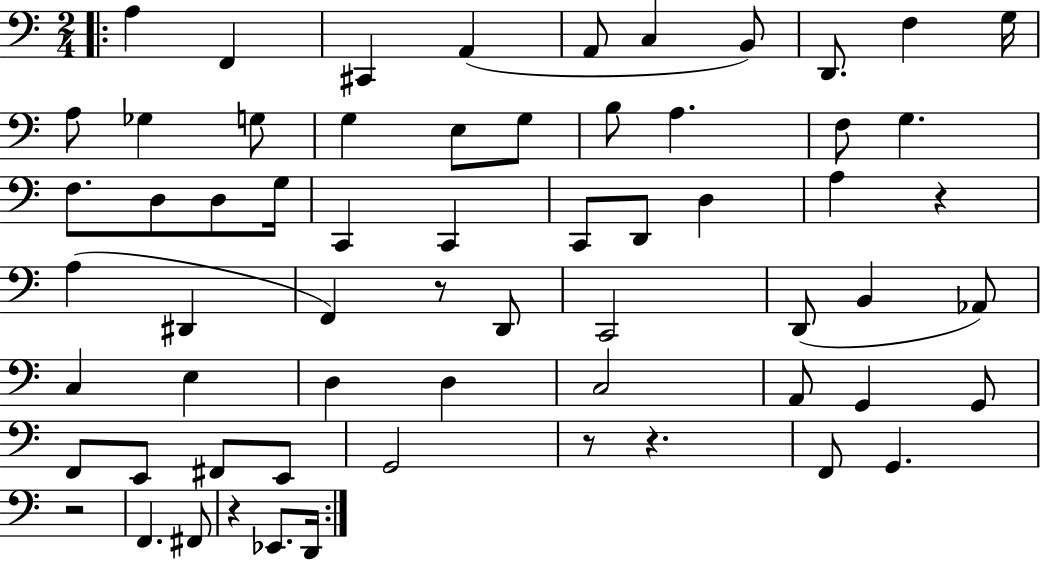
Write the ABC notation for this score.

X:1
T:
M:2/4
L:1/8
K:C clef=bass
|: A,2 F,,2 | ^C,,2 (A,,2 | A,, C,2 B,,) | D,,3/2 F,2 G,/2 |
A, _G,2 =G, | G,2 E, G, | B, A,3 | F, G,3 |
F,3/2 D, D, G,/2 | C,,2 C,,2 | C,, D,, D,2 | A,2 z2 |
(A,2 ^D,,2 | F,,2) z D,, | C,,4 | (D,, B,,2 _A,,) |
C,2 E,2 | D,2 D,2 | C,4 | A,, G,,2 G,, |
F,, E,, ^F,, E,, | G,,4 | z z3 | F,, G,,3 |
z4 | F,,3 ^F,, | z2 _E,,3/2 D,,/2 :|